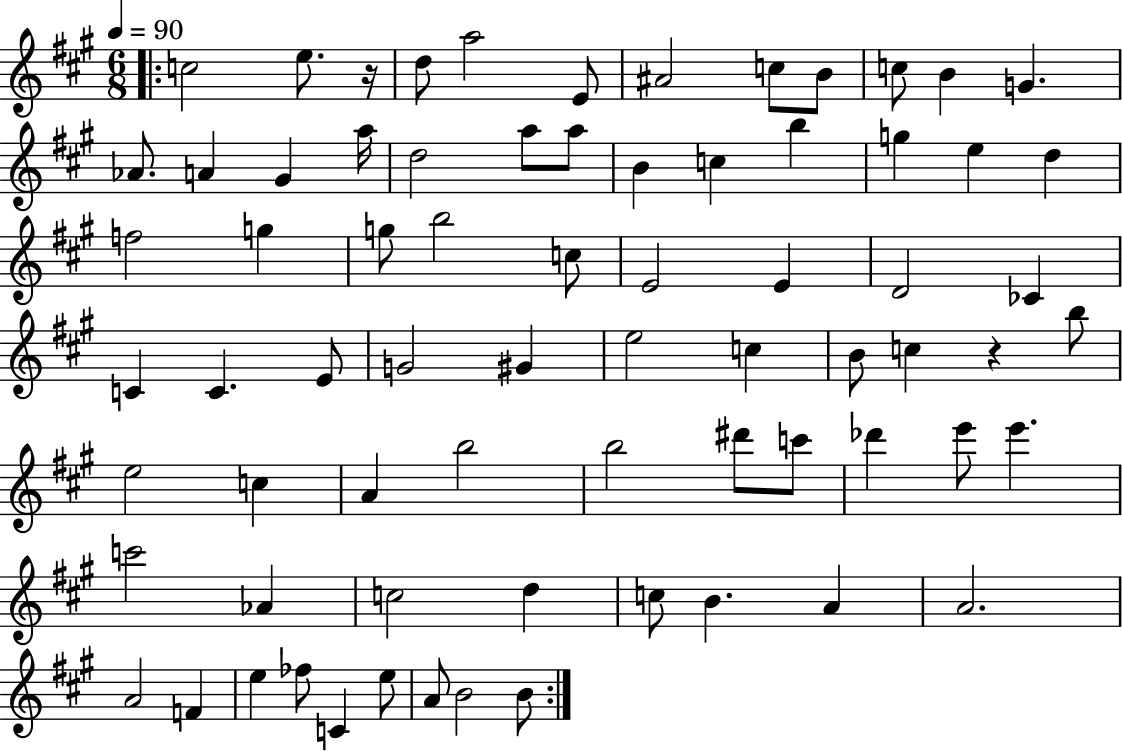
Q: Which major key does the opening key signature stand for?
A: A major